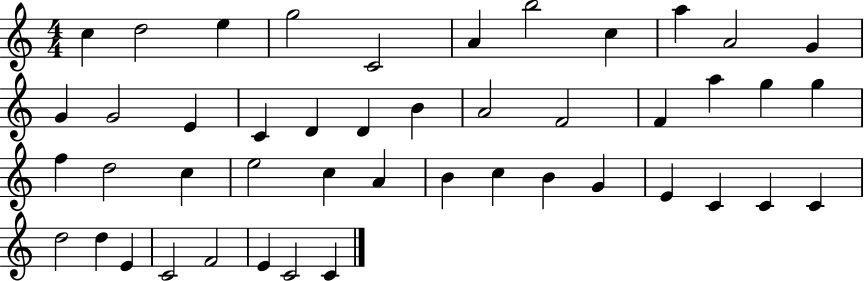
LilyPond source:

{
  \clef treble
  \numericTimeSignature
  \time 4/4
  \key c \major
  c''4 d''2 e''4 | g''2 c'2 | a'4 b''2 c''4 | a''4 a'2 g'4 | \break g'4 g'2 e'4 | c'4 d'4 d'4 b'4 | a'2 f'2 | f'4 a''4 g''4 g''4 | \break f''4 d''2 c''4 | e''2 c''4 a'4 | b'4 c''4 b'4 g'4 | e'4 c'4 c'4 c'4 | \break d''2 d''4 e'4 | c'2 f'2 | e'4 c'2 c'4 | \bar "|."
}